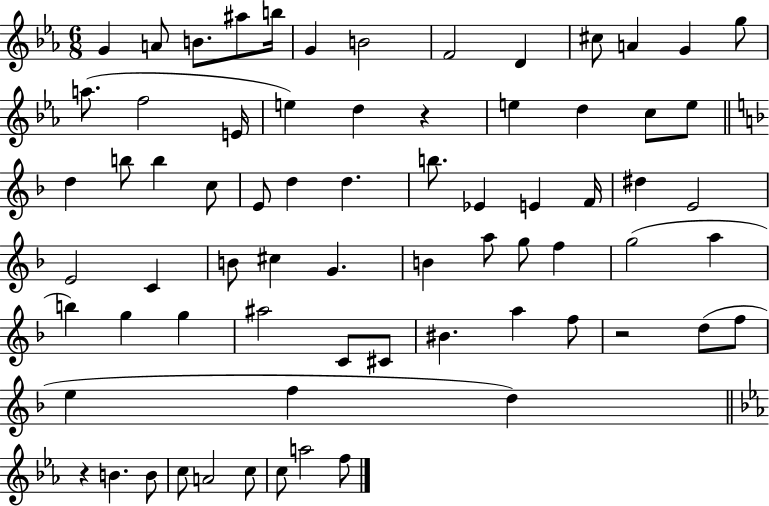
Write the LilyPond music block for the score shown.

{
  \clef treble
  \numericTimeSignature
  \time 6/8
  \key ees \major
  g'4 a'8 b'8. ais''8 b''16 | g'4 b'2 | f'2 d'4 | cis''8 a'4 g'4 g''8 | \break a''8.( f''2 e'16 | e''4) d''4 r4 | e''4 d''4 c''8 e''8 | \bar "||" \break \key f \major d''4 b''8 b''4 c''8 | e'8 d''4 d''4. | b''8. ees'4 e'4 f'16 | dis''4 e'2 | \break e'2 c'4 | b'8 cis''4 g'4. | b'4 a''8 g''8 f''4 | g''2( a''4 | \break b''4) g''4 g''4 | ais''2 c'8 cis'8 | bis'4. a''4 f''8 | r2 d''8( f''8 | \break e''4 f''4 d''4) | \bar "||" \break \key c \minor r4 b'4. b'8 | c''8 a'2 c''8 | c''8 a''2 f''8 | \bar "|."
}